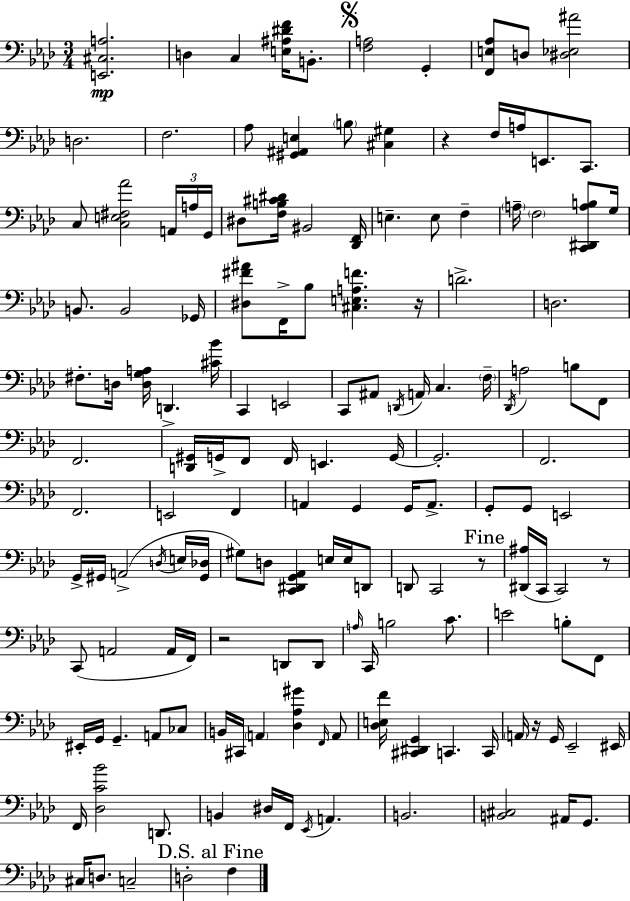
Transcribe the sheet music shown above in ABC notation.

X:1
T:
M:3/4
L:1/8
K:Fm clef=bass
!mp![=E,,^C,=A,]6 | =D,2 C,2 [=E,^A,^DF]/2 .=B,,3/2 !segno!| [F,=A,]4 .G,,2 | [F,,=E,A,] =D, [^D,_E,^A]4 |
=D,6 | F,6 | A, [^G,,^A,,=E,]2 =B, [^C,^G,]2 | z2 F,/2 =A,/2 =E,,3/2 C,,3/2 |
C, [C,=E,^F,A]4 (3=A,,/2 =A,/2 G,,/2 | ^D, [F,=B,^C^D]/2 ^B,,4 [_D,,F,,]/2 | !tenuto!=E,3 =E, !tenuto!F,2 | !tenuto!=A,/2 F,4 [C,,^D,,=A,=B,] G,/2 |
=B,,3/2 =B,,4 _G,,/2 | [^D,^F^A] !accent!=F,,/2 B, [^C,=E,=A,=F]3 z/2 | !accent!=D6 | =D,6 |
.^F,3/2 =D,/2 [=D,G,=A,]/2 !accent!=D,,3 [^CB]/2 | C,,2 =E,,4 | C,, ^A,, {/=D,,/2} =A,,/2 C,3 !tenuto!F,/2 | {/D,,/2} =A,4 =B, F,, |
F,,6 | [=D,,^G,,]/2 !accent!=G,,/2 F,, F,,/2 =E,,3 =G,,/2- | .G,,6 | F,,6 |
F,,6 | =E,,4 F,,2 | =A,,2 G,,2 G,,/2 !accent!=A,,3/2 | .G,, G,, =E,,4 |
!accent!G,,/2 ^G,,/2 (!accent!=A,,4 {/=D,/2} =E,/2 [^G,,_D,]/2 | ^G,) =D, [C,,^D,,=G,,A,,]2 =E,/2 =E,/2 =D,, | =D,, C,,4 z "^Fine"| ([^D,,^A,]/2 C,,/2 C,,4) z |
(C,, =A,,4 =A,,/2 F,,/2) | z4 =D,, =D,, | {=A,/2} C,,/2 =B,4 C3/2 | =E4 .=B, F,, |
.^E,,/2 G,,/2 !tenuto!G,,3 =A,, _C, | =B,,/2 ^C,,/2 =A,,2 [D,_A,^G]2 {F,,/2} =A,, | [D,=E,F]/2 [^C,,^D,,G,,]2 =C,,3 =C,,/2 | =A,,/2 z/2 G,,/2 !tenuto!E,,4 ^E,,/2 |
F,,/2 [D,CB]4 =D,,3/2 | =B,,2 ^D,/2 F,,/2 {/E,,/2} =A,,3 | =B,,6 | [=B,,^C,]4 ^A,,/2 G,,3/2 |
^C,/2 =D,3/2 !tenuto!=C,4 | .=D,4 F,2 "^D.S. al Fine"|]